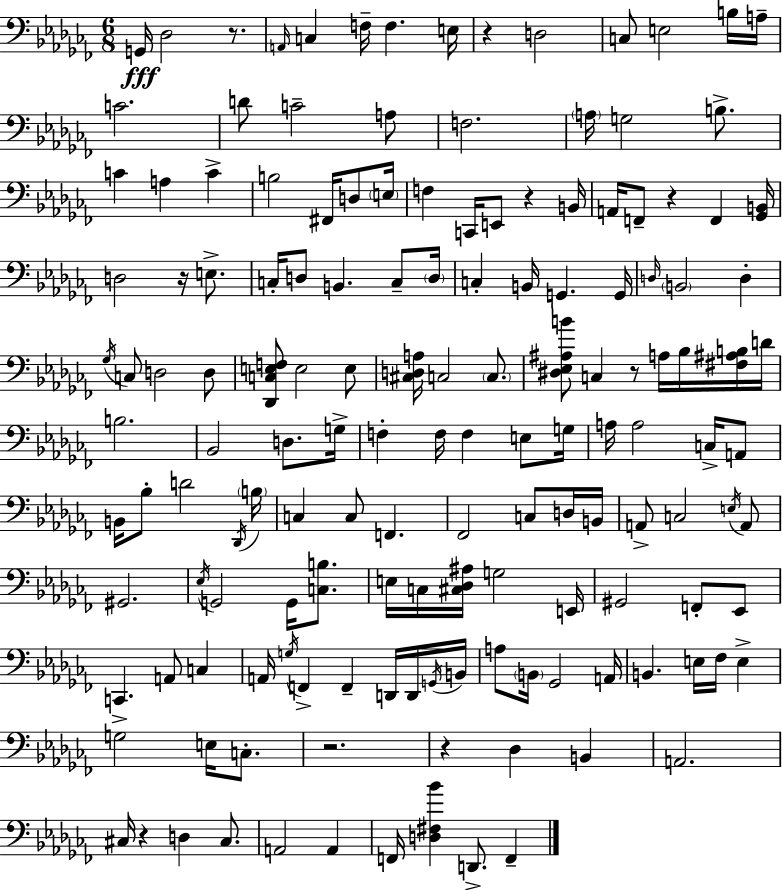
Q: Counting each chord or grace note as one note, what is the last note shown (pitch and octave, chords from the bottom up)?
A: F2